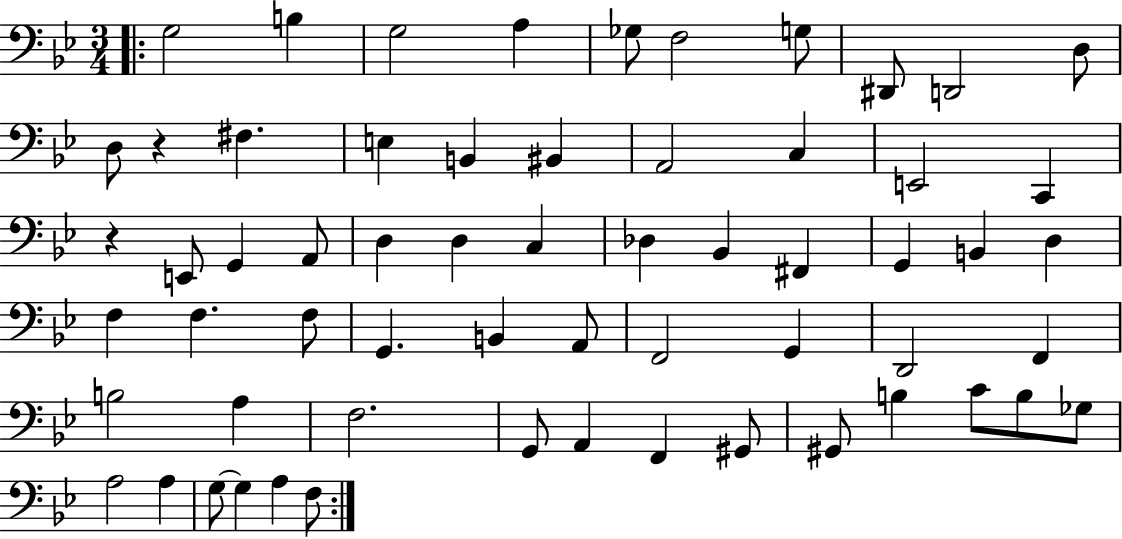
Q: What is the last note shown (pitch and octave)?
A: F3